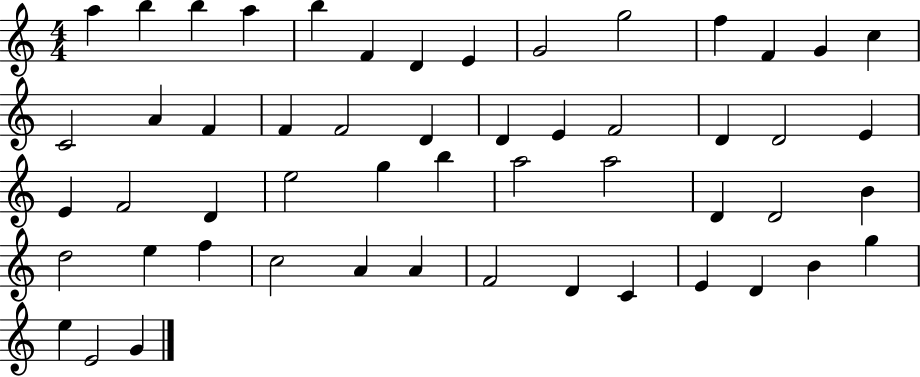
A5/q B5/q B5/q A5/q B5/q F4/q D4/q E4/q G4/h G5/h F5/q F4/q G4/q C5/q C4/h A4/q F4/q F4/q F4/h D4/q D4/q E4/q F4/h D4/q D4/h E4/q E4/q F4/h D4/q E5/h G5/q B5/q A5/h A5/h D4/q D4/h B4/q D5/h E5/q F5/q C5/h A4/q A4/q F4/h D4/q C4/q E4/q D4/q B4/q G5/q E5/q E4/h G4/q